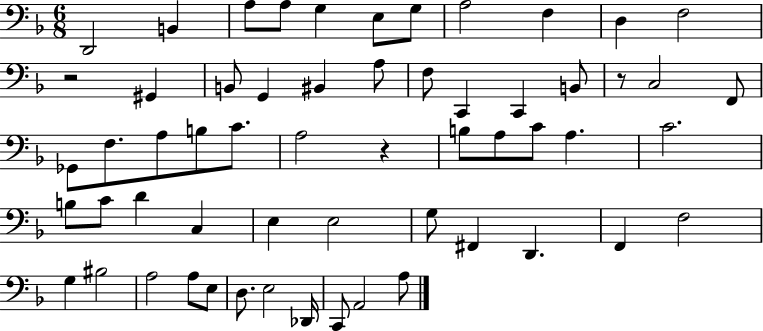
D2/h B2/q A3/e A3/e G3/q E3/e G3/e A3/h F3/q D3/q F3/h R/h G#2/q B2/e G2/q B#2/q A3/e F3/e C2/q C2/q B2/e R/e C3/h F2/e Gb2/e F3/e. A3/e B3/e C4/e. A3/h R/q B3/e A3/e C4/e A3/q. C4/h. B3/e C4/e D4/q C3/q E3/q E3/h G3/e F#2/q D2/q. F2/q F3/h G3/q B#3/h A3/h A3/e E3/e D3/e. E3/h Db2/s C2/e A2/h A3/e